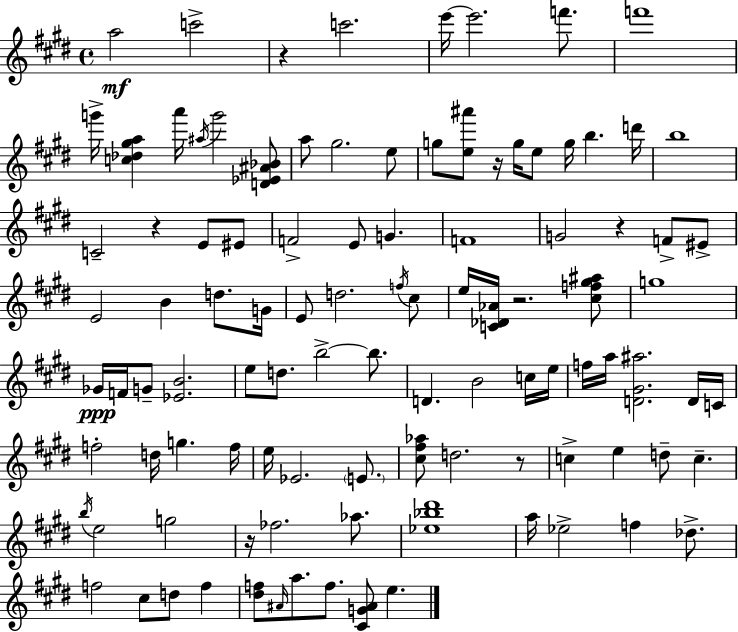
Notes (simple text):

A5/h C6/h R/q C6/h. E6/s E6/h. F6/e. F6/w G6/s [C5,Db5,G#5,A5]/q A6/s {A#5/s} G6/h [D4,Eb4,A#4,Bb4]/e A5/e G#5/h. E5/e G5/e [E5,A#6]/e R/s G5/s E5/e G5/s B5/q. D6/s B5/w C4/h R/q E4/e E#4/e F4/h E4/e G4/q. F4/w G4/h R/q F4/e E#4/e E4/h B4/q D5/e. G4/s E4/e D5/h. {F5/s} C#5/e E5/s [C4,Db4,Ab4]/s R/h. [C#5,F5,G#5,A#5]/e G5/w Gb4/s F4/s G4/e [Eb4,B4]/h. E5/e D5/e. B5/h B5/e. D4/q. B4/h C5/s E5/s F5/s A5/s [D4,G#4,A#5]/h. D4/s C4/s F5/h D5/s G5/q. F5/s E5/s Eb4/h. E4/e. [C#5,F#5,Ab5]/e D5/h. R/e C5/q E5/q D5/e C5/q. {B5/s} E5/h G5/h R/s Fb5/h. Ab5/e. [Eb5,Bb5,D#6]/w A5/s Eb5/h F5/q Db5/e. F5/h C#5/e D5/e F5/q [D#5,F5]/e {A#4/s} A5/e. F5/e. [C#4,G4,A#4]/e E5/q.